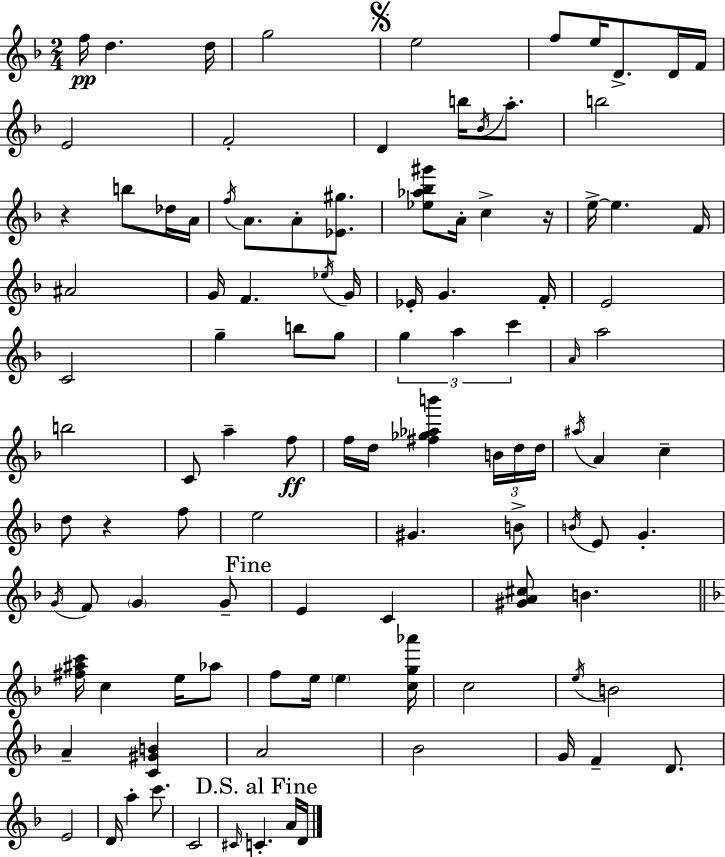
{
  \clef treble
  \numericTimeSignature
  \time 2/4
  \key d \minor
  f''16\pp d''4. d''16 | g''2 | \mark \markup { \musicglyph "scripts.segno" } e''2 | f''8 e''16 d'8.-> d'16 f'16 | \break e'2 | f'2-. | d'4 b''16 \acciaccatura { bes'16 } a''8.-. | b''2 | \break r4 b''8 des''16 a'16 | \acciaccatura { f''16 } a'8. a'8-. <ees' gis''>8. | <ees'' aes'' bes'' gis'''>8 a'16-. c''4-> r16 | e''16->~ e''4. f'16 | \break ais'2 | g'16 f'4. \acciaccatura { ees''16 } g'16 | ees'16-. g'4. f'16-. | e'2 | \break c'2 | g''4-- b''8 g''8 | \tuplet 3/2 { g''4 a''4 c'''4 } | \grace { a'16 } a''2 | \break b''2 | c'8 a''4-- f''8\ff | f''16 d''16 <fis'' ges'' aes'' b'''>4 \tuplet 3/2 { b'16 d''16 d''16 } | \acciaccatura { ais''16 } a'4 c''4-- | \break d''8 r4 f''8 | e''2 | gis'4. b'8-> | \acciaccatura { b'16 } e'8 g'4.-. | \break \acciaccatura { g'16 } f'8 \parenthesize g'4 g'8-- | \once \override Score.RehearsalMark.break-visibility = #begin-of-line-invisible \once \override Score.RehearsalMark.self-alignment-X = #RIGHT \mark "Fine" e'4 c'4 | <gis' a' cis''>8 b'4. | \bar "||" \break \key f \major <fis'' ais'' c'''>16 c''4 e''16 aes''8 | f''8 e''16 \parenthesize e''4 <c'' g'' aes'''>16 | c''2 | \acciaccatura { e''16 } b'2 | \break a'4-- <c' gis' b'>4 | a'2 | bes'2 | g'16 f'4-- d'8. | \break e'2 | d'16 a''4-. c'''8. | c'2 | \grace { cis'16 } c'4.-. a'16 d'16 | \break \once \override Score.RehearsalMark.break-visibility = #begin-of-line-invisible \once \override Score.RehearsalMark.self-alignment-X = #RIGHT \mark "D.S. al Fine" \bar "|."
}